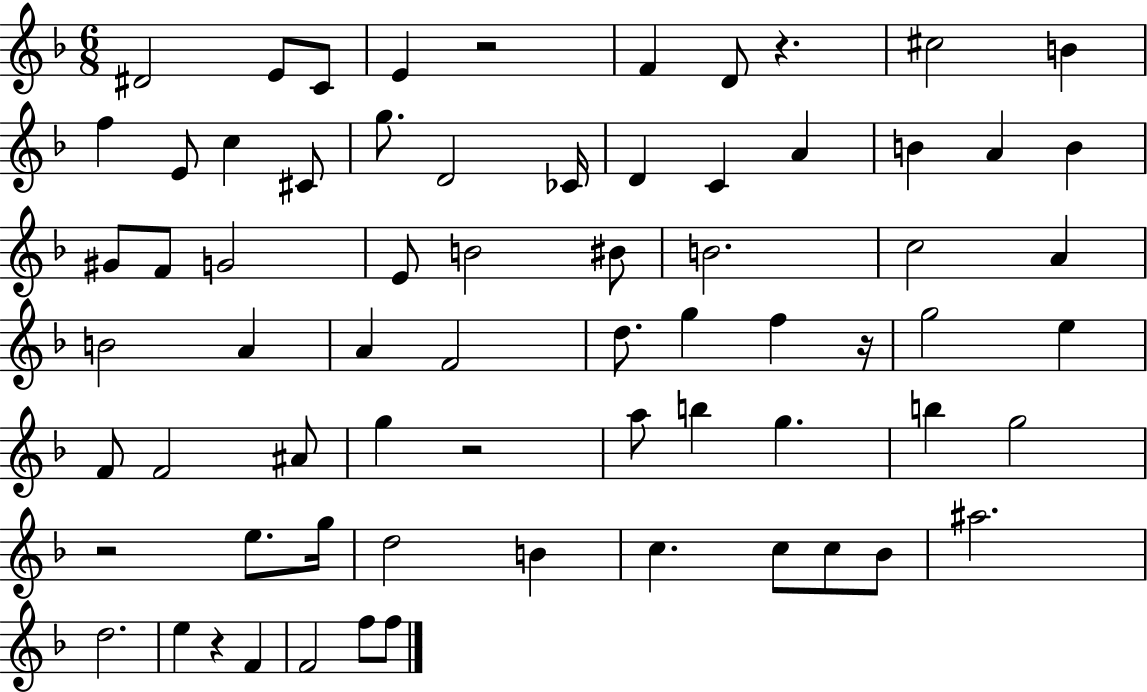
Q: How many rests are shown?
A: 6